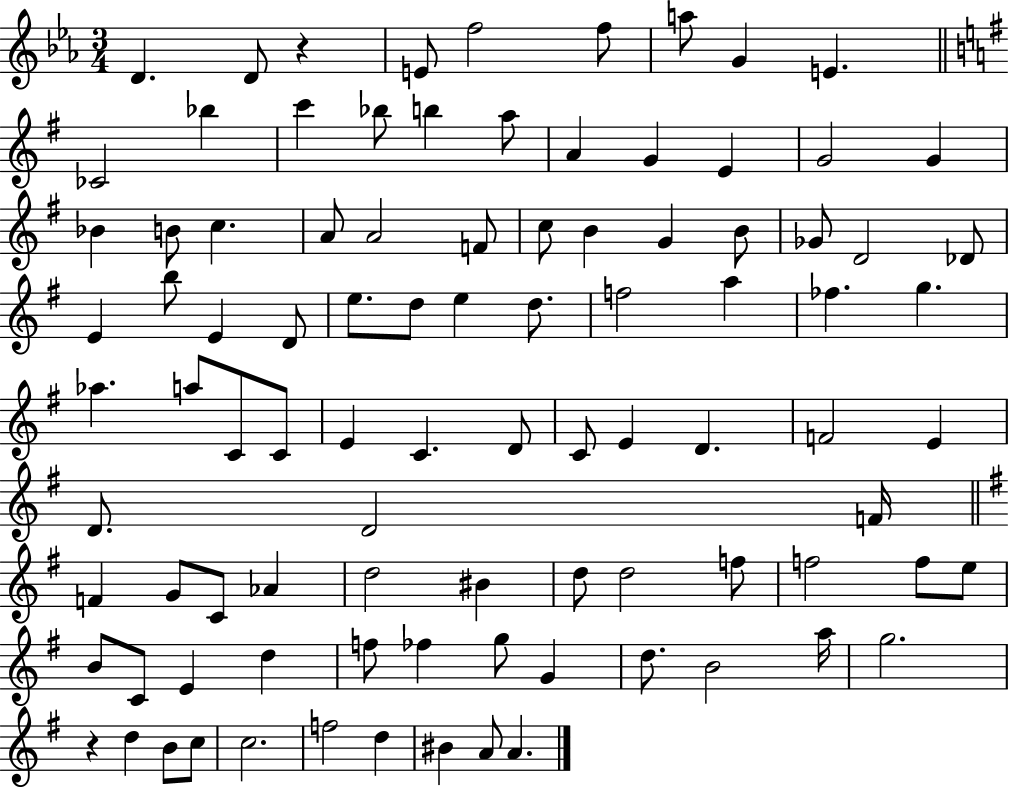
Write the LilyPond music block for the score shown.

{
  \clef treble
  \numericTimeSignature
  \time 3/4
  \key ees \major
  d'4. d'8 r4 | e'8 f''2 f''8 | a''8 g'4 e'4. | \bar "||" \break \key g \major ces'2 bes''4 | c'''4 bes''8 b''4 a''8 | a'4 g'4 e'4 | g'2 g'4 | \break bes'4 b'8 c''4. | a'8 a'2 f'8 | c''8 b'4 g'4 b'8 | ges'8 d'2 des'8 | \break e'4 b''8 e'4 d'8 | e''8. d''8 e''4 d''8. | f''2 a''4 | fes''4. g''4. | \break aes''4. a''8 c'8 c'8 | e'4 c'4. d'8 | c'8 e'4 d'4. | f'2 e'4 | \break d'8. d'2 f'16 | \bar "||" \break \key g \major f'4 g'8 c'8 aes'4 | d''2 bis'4 | d''8 d''2 f''8 | f''2 f''8 e''8 | \break b'8 c'8 e'4 d''4 | f''8 fes''4 g''8 g'4 | d''8. b'2 a''16 | g''2. | \break r4 d''4 b'8 c''8 | c''2. | f''2 d''4 | bis'4 a'8 a'4. | \break \bar "|."
}